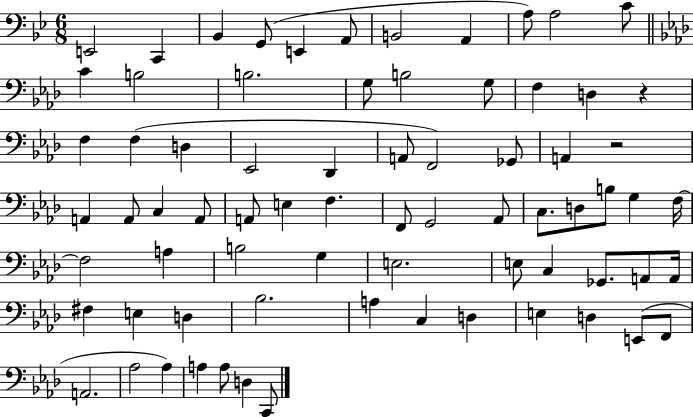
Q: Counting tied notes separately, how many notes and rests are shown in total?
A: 73